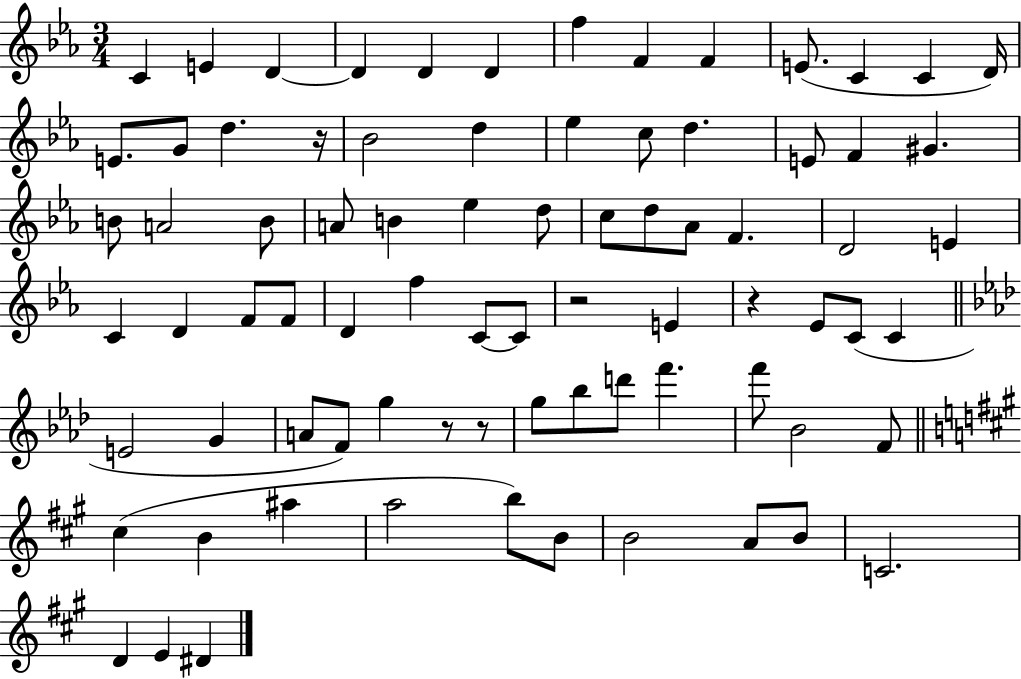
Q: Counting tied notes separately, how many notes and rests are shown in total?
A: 79